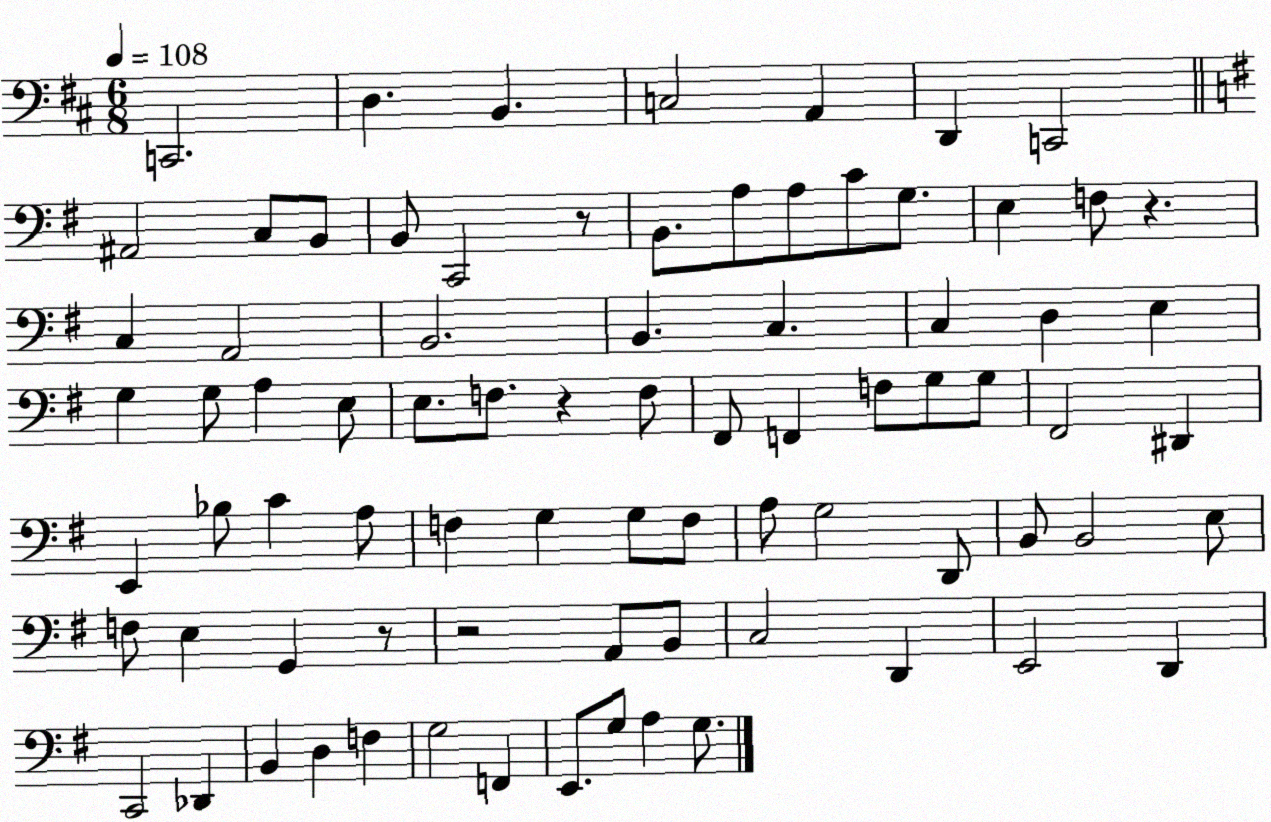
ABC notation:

X:1
T:
M:6/8
L:1/8
Q:1/4=108
K:D clef=bass
=C,,6 | D,3 B,,3 | =C,4 A,,2 | D,,2 =C,,4 ||
K:G clef=bass
^A,,4 C, B,, | B,, C,,4 z | B,,3/2 A, A, C G,3/2 | E,2 =F, z3 |
C,2 A,,4 | B,,6 | B,,3 C,3 | C,2 D,2 E,2 |
G,2 G, A,2 E, | E,3/2 =F,3/2 z2 =F, | F,, =F,,2 =F, G, G, | F,,4 ^D,,2 |
E,,2 _B, C2 A, | =F,2 G,2 G, =F, | A, G,4 D,, | B,, B,,4 E, |
=F, E,2 G,,2 z | z4 A,, B,, | C,4 D,,2 | E,,4 D,,2 |
C,,4 _D,,2 | B,,2 D,2 =F,2 | G,4 =F,,2 | E,,3/2 G, A,2 G,3/2 |]